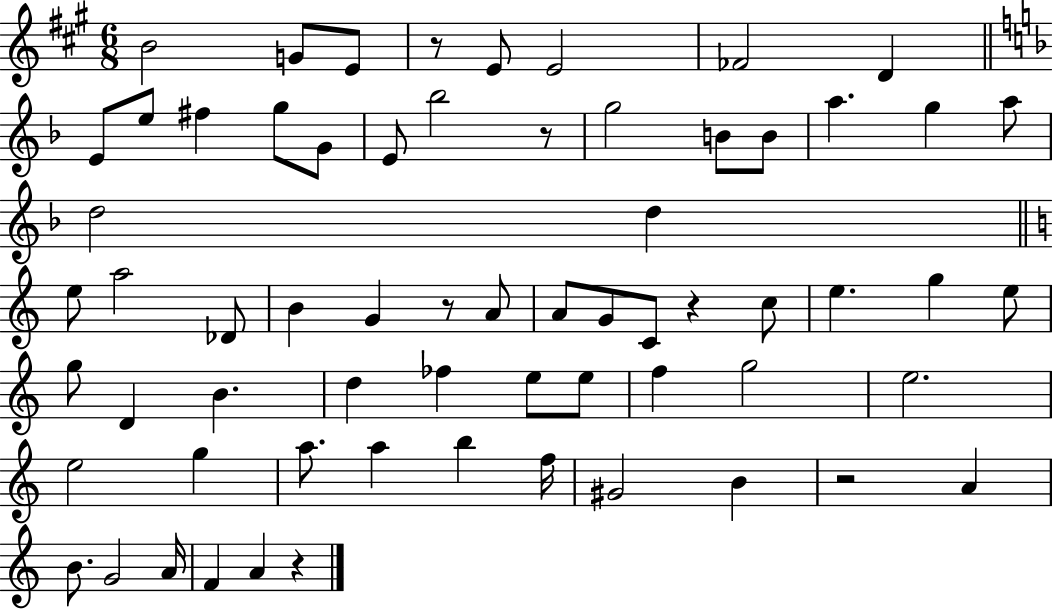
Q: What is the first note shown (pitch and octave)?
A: B4